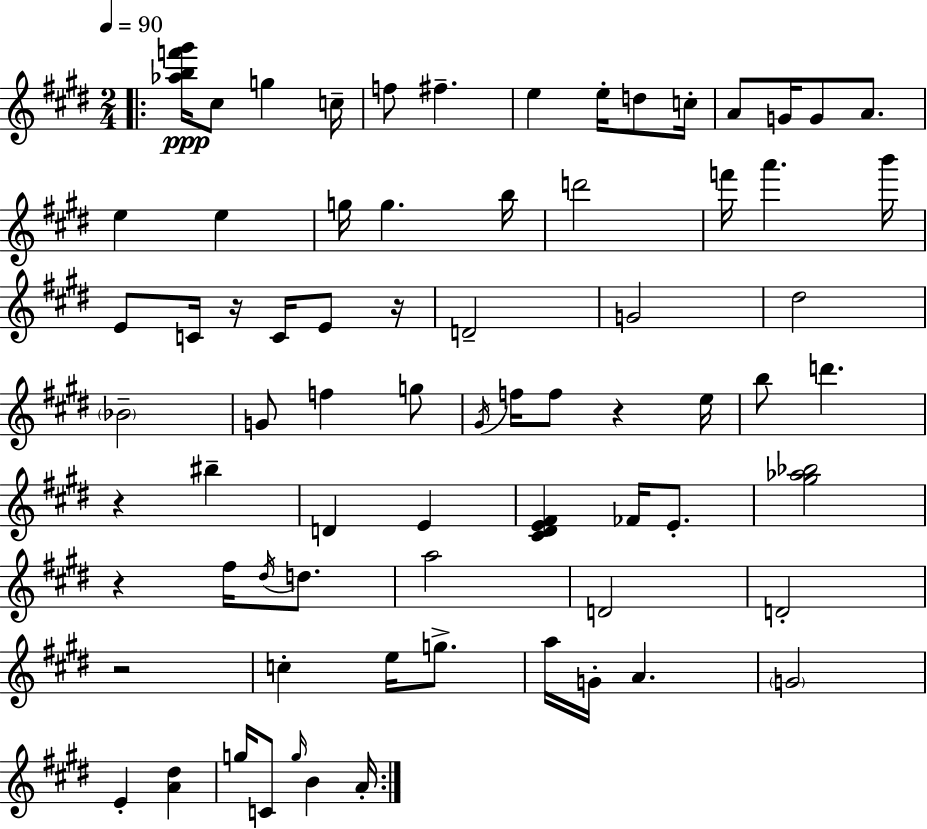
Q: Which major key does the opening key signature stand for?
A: E major